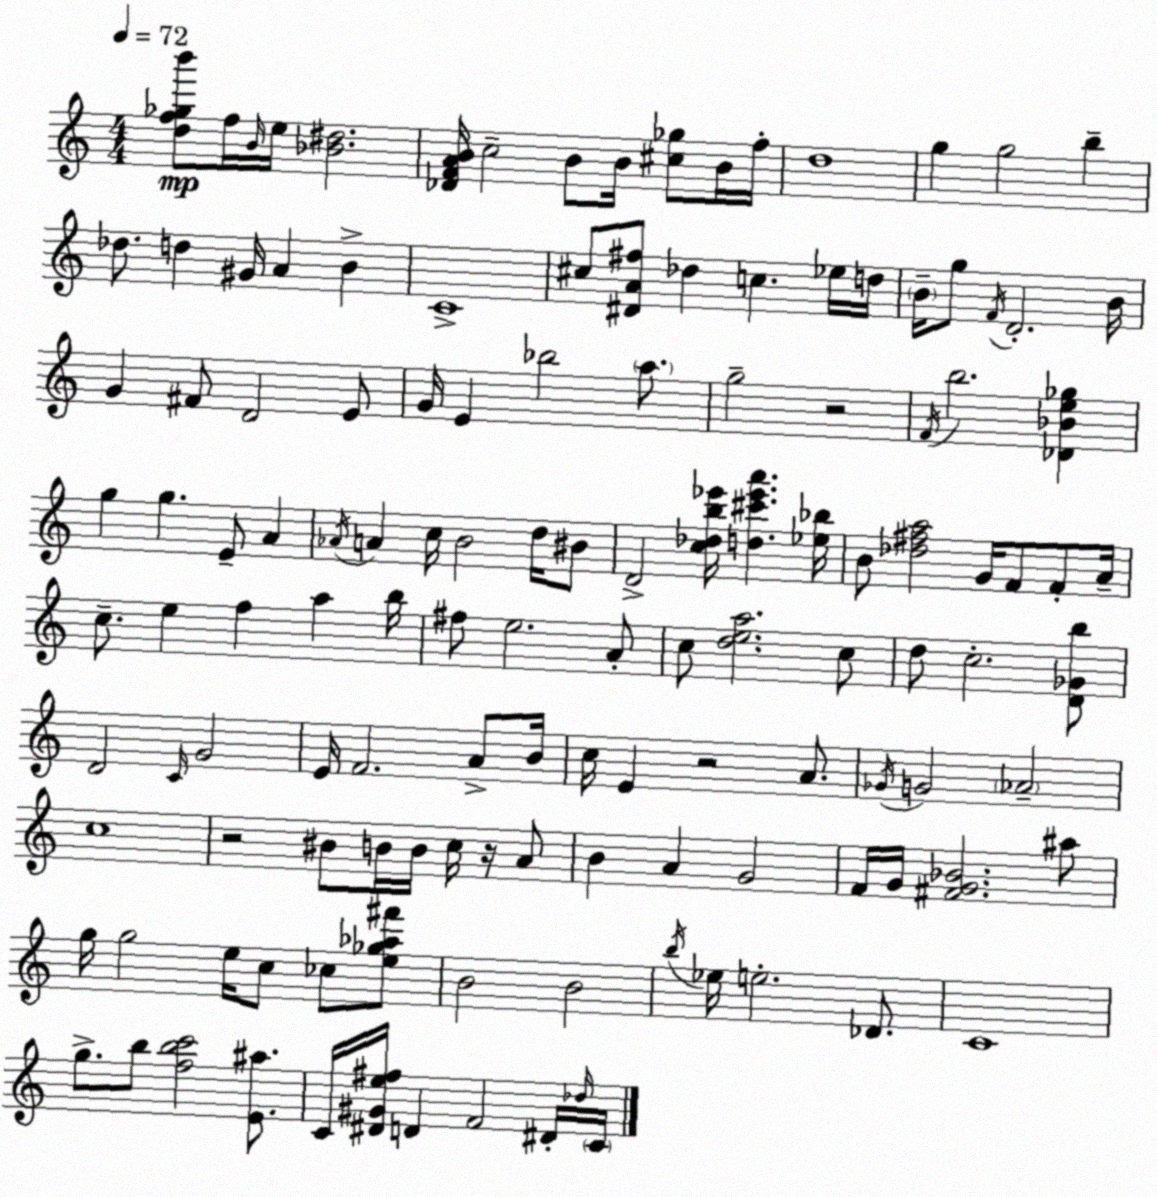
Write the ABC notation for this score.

X:1
T:
M:4/4
L:1/8
Q:1/4=72
K:C
!mp![df_gb'] f/2 {B/2} e/2 [_B^d]6 | [_DFAB]/2 !tenuto!c4 B B/2 [^c_g] B/2 .f/2 | d8 | g2 g4 !tenuto!b2 |
_d3/2 =d2 ^G/2 A2 !accent!B2 | !accent!C8 | ^c [^DA^f] _d2 =c3 _e/2 =d/2 | !tenuto!B/2 g {/F/2} .D6 B/2 |
G2 ^F D4 E | G/2 E2 _b4 a3/2 | !tenuto!g4 z4 | {/F/2} b6 [_D_Be_g]2 |
g2 g3 !tenuto!E A2 | {/_A/2} =A2 c/2 B4 d/2 ^B | !accent!D4 [c_db_e']/2 [=d^c'_e'a']3 [_e_b]/2 | B [_d^fa]4 G/2 =F .=F !tenuto!A/2 |
!tenuto!c3/2 e2 f2 a2 b/2 | ^f e6 .A | c [dea]6 c | d .c6 [D_Gb] |
D4 {C/2} G4 | E/2 F6 !accent!A B/2 | c/2 E2 z4 A3/2 | {/_G/2} =G4 !tenuto!_A4 |
c8 | z4 ^B =B/2 =B/2 c/2 z/2 A | B2 A2 G4 | F/2 G/2 [^FG_B]6 ^a |
g/2 g4 e/2 c _c [e_g_a^f'] | B4 B4 | {/b/2} _e/2 .=e6 _D3/2 | C8 |
!accent!g3/2 b [fbc']4 [E^a]3/2 | C/2 [^D^Ge^f]/2 =D2 =F4 .^D/2 {_d/2} C/2 |]